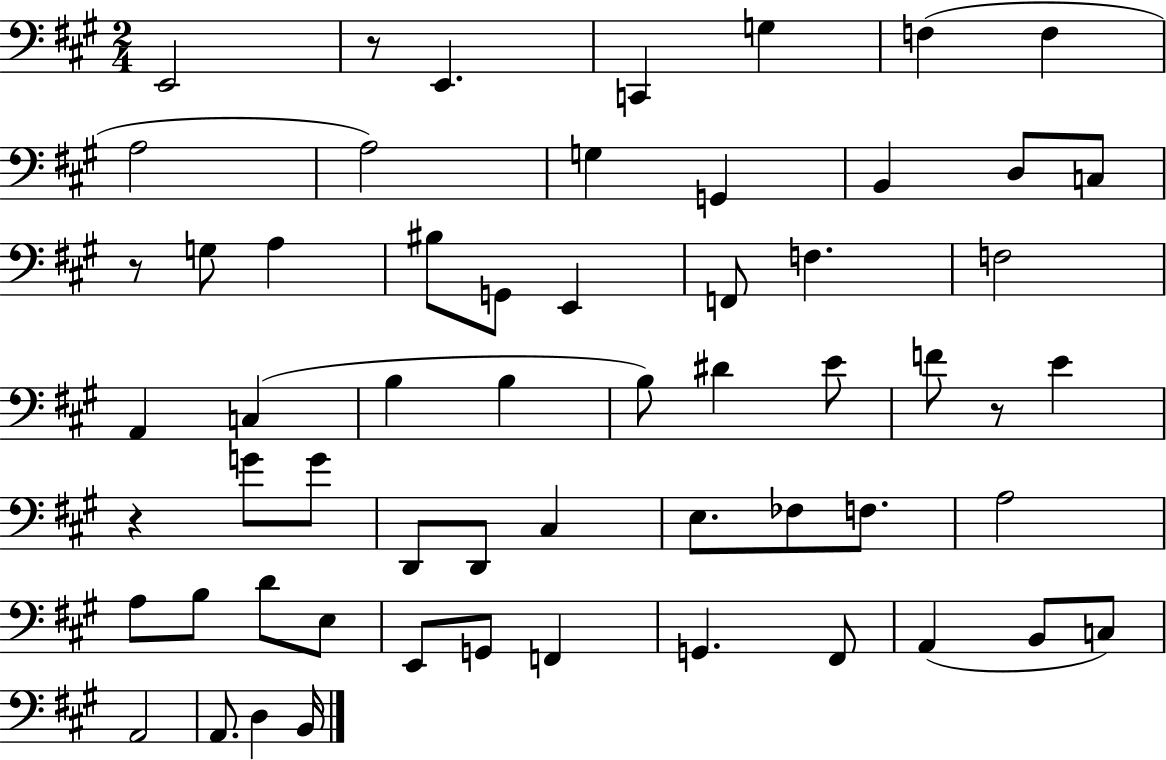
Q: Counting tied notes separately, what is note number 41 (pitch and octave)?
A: B3